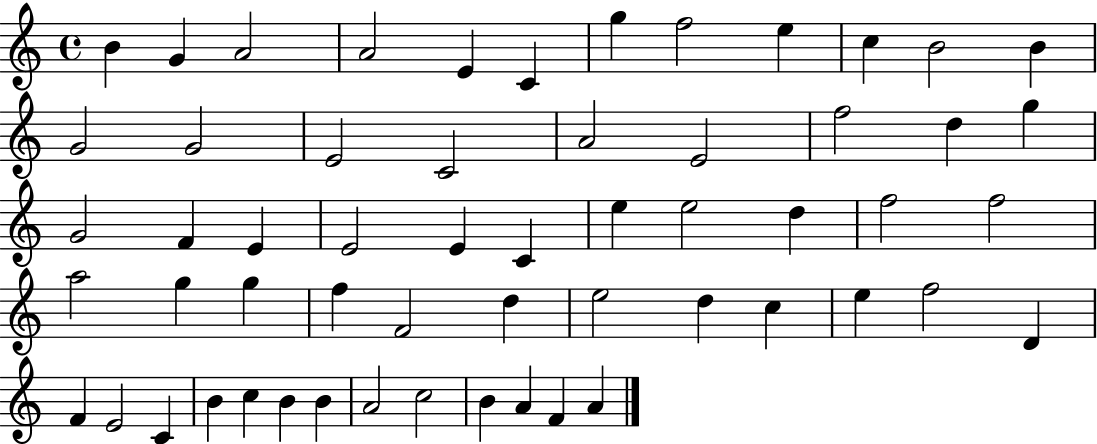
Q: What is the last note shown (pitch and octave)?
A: A4